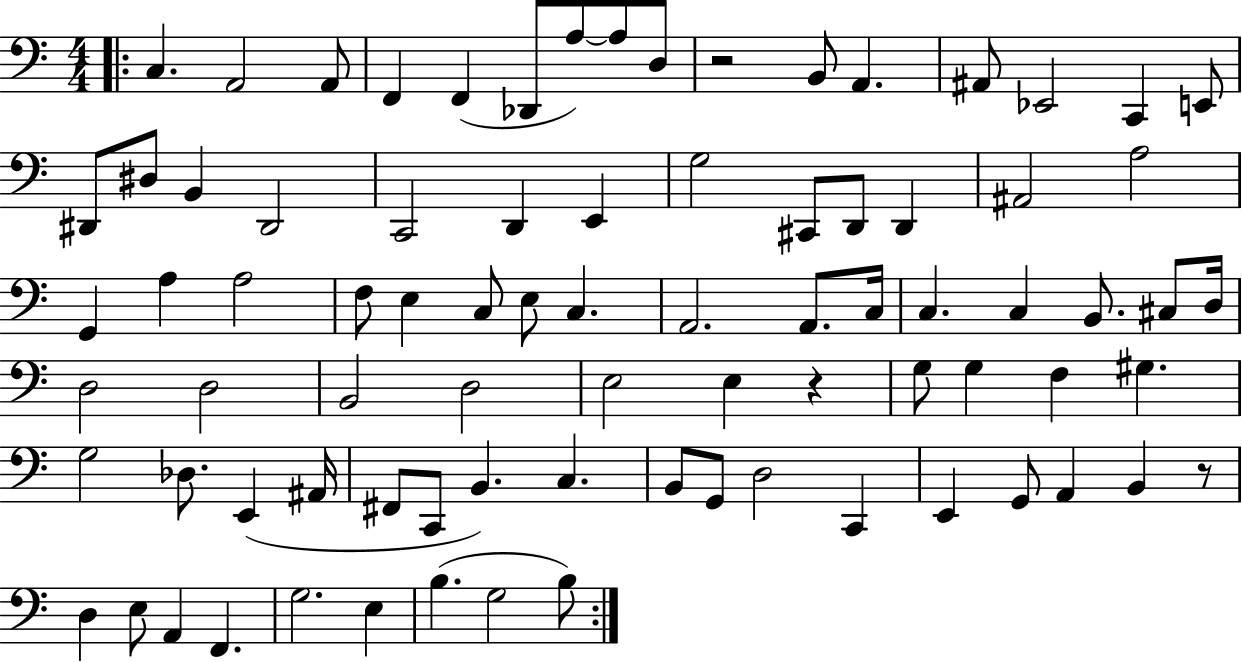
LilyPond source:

{
  \clef bass
  \numericTimeSignature
  \time 4/4
  \key c \major
  \repeat volta 2 { \bar ".|:" c4. a,2 a,8 | f,4 f,4( des,8 a8~) a8 d8 | r2 b,8 a,4. | ais,8 ees,2 c,4 e,8 | \break dis,8 dis8 b,4 dis,2 | c,2 d,4 e,4 | g2 cis,8 d,8 d,4 | ais,2 a2 | \break g,4 a4 a2 | f8 e4 c8 e8 c4. | a,2. a,8. c16 | c4. c4 b,8. cis8 d16 | \break d2 d2 | b,2 d2 | e2 e4 r4 | g8 g4 f4 gis4. | \break g2 des8. e,4( ais,16 | fis,8 c,8 b,4.) c4. | b,8 g,8 d2 c,4 | e,4 g,8 a,4 b,4 r8 | \break d4 e8 a,4 f,4. | g2. e4 | b4.( g2 b8) | }
}